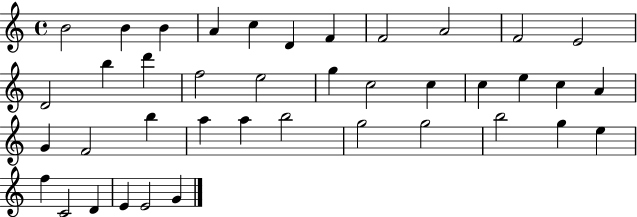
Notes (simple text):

B4/h B4/q B4/q A4/q C5/q D4/q F4/q F4/h A4/h F4/h E4/h D4/h B5/q D6/q F5/h E5/h G5/q C5/h C5/q C5/q E5/q C5/q A4/q G4/q F4/h B5/q A5/q A5/q B5/h G5/h G5/h B5/h G5/q E5/q F5/q C4/h D4/q E4/q E4/h G4/q